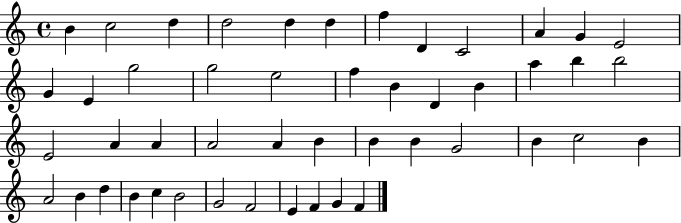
X:1
T:
M:C
L:1/8
K:C
B2 c4 d2 | d4 d2 d2 | f2 D2 C4 | A2 G2 E4 |
G2 E2 g4 | g4 e4 | f2 B2 D2 B2 | a2 b2 b4 |
E4 A2 A2 | A4 A2 B2 | B2 B2 G4 | B2 c4 B2 |
A4 B2 d2 | B2 c2 B4 | G4 F4 | E2 F2 G2 F2 |]